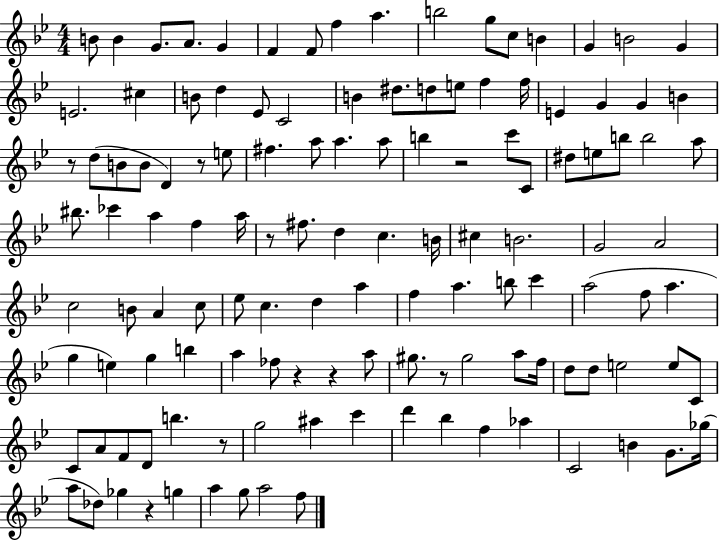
B4/e B4/q G4/e. A4/e. G4/q F4/q F4/e F5/q A5/q. B5/h G5/e C5/e B4/q G4/q B4/h G4/q E4/h. C#5/q B4/e D5/q Eb4/e C4/h B4/q D#5/e. D5/e E5/e F5/q F5/s E4/q G4/q G4/q B4/q R/e D5/e B4/e B4/e D4/q R/e E5/e F#5/q. A5/e A5/q. A5/e B5/q R/h C6/e C4/e D#5/e E5/e B5/e B5/h A5/e B#5/e. Cb6/q A5/q F5/q A5/s R/e F#5/e. D5/q C5/q. B4/s C#5/q B4/h. G4/h A4/h C5/h B4/e A4/q C5/e Eb5/e C5/q. D5/q A5/q F5/q A5/q. B5/e C6/q A5/h F5/e A5/q. G5/q E5/q G5/q B5/q A5/q Fb5/e R/q R/q A5/e G#5/e. R/e G#5/h A5/e F5/s D5/e D5/e E5/h E5/e C4/e C4/e A4/e F4/e D4/e B5/q. R/e G5/h A#5/q C6/q D6/q Bb5/q F5/q Ab5/q C4/h B4/q G4/e. Gb5/s A5/e Db5/e Gb5/q R/q G5/q A5/q G5/e A5/h F5/e